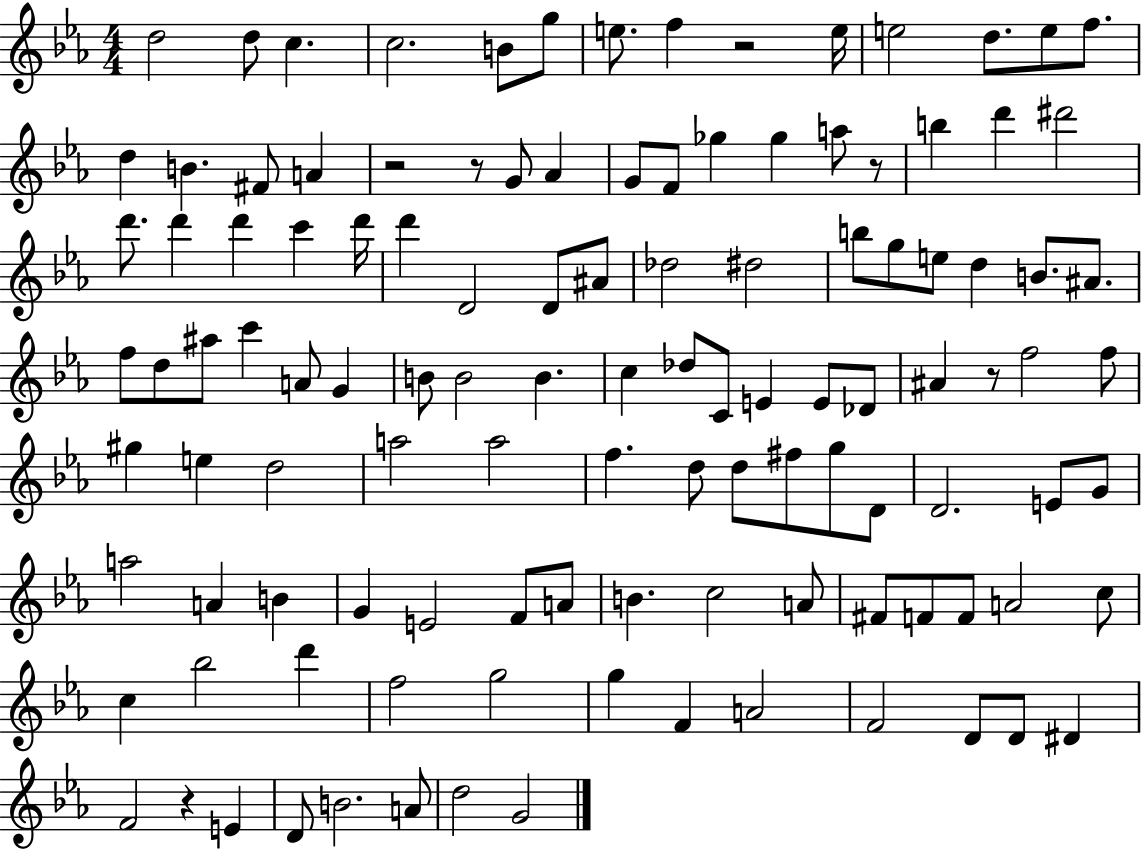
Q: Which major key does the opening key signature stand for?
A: Eb major